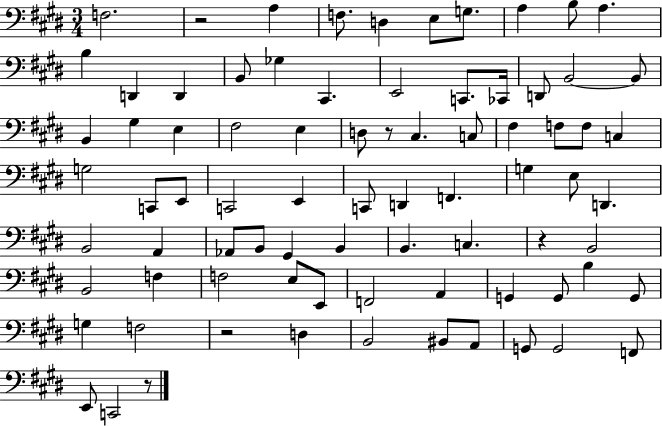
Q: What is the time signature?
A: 3/4